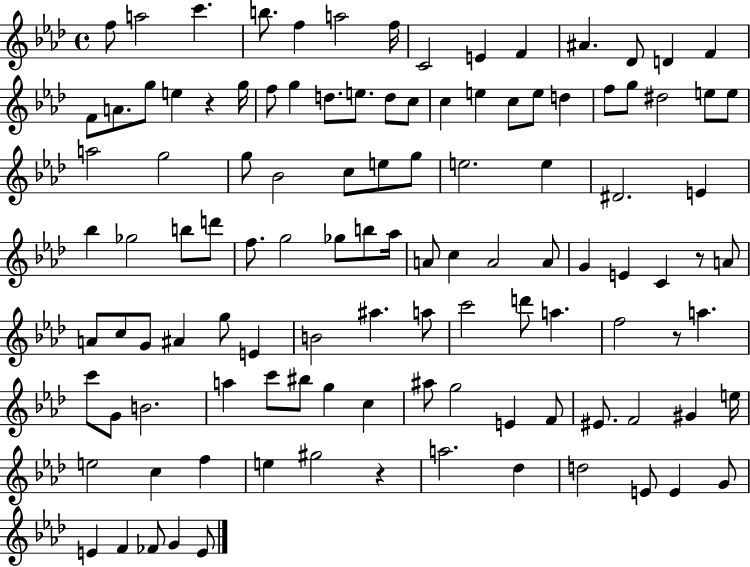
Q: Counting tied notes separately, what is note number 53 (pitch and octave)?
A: Gb5